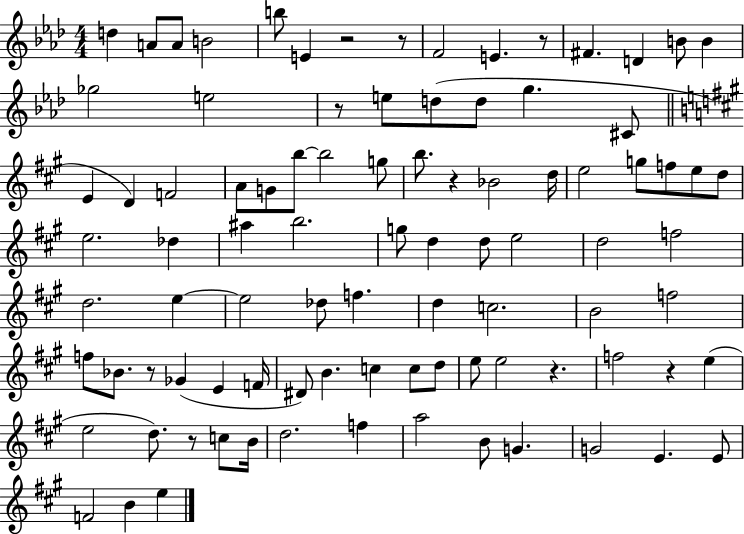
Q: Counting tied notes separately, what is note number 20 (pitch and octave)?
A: E4